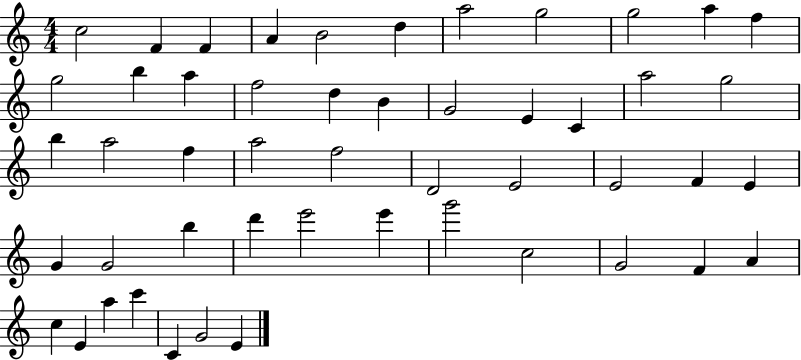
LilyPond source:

{
  \clef treble
  \numericTimeSignature
  \time 4/4
  \key c \major
  c''2 f'4 f'4 | a'4 b'2 d''4 | a''2 g''2 | g''2 a''4 f''4 | \break g''2 b''4 a''4 | f''2 d''4 b'4 | g'2 e'4 c'4 | a''2 g''2 | \break b''4 a''2 f''4 | a''2 f''2 | d'2 e'2 | e'2 f'4 e'4 | \break g'4 g'2 b''4 | d'''4 e'''2 e'''4 | g'''2 c''2 | g'2 f'4 a'4 | \break c''4 e'4 a''4 c'''4 | c'4 g'2 e'4 | \bar "|."
}